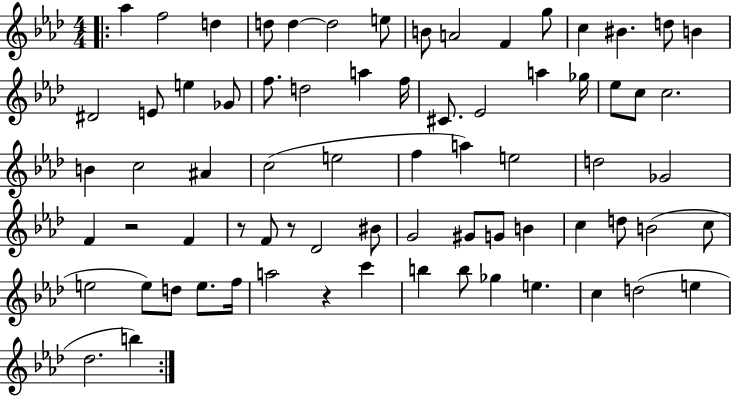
{
  \clef treble
  \numericTimeSignature
  \time 4/4
  \key aes \major
  \repeat volta 2 { \bar ".|:" aes''4 f''2 d''4 | d''8 d''4~ d''2 e''8 | b'8 a'2 f'4 g''8 | c''4 bis'4. d''8 b'4 | \break dis'2 e'8 e''4 ges'8 | f''8. d''2 a''4 f''16 | cis'8. ees'2 a''4 ges''16 | ees''8 c''8 c''2. | \break b'4 c''2 ais'4 | c''2( e''2 | f''4 a''4) e''2 | d''2 ges'2 | \break f'4 r2 f'4 | r8 f'8 r8 des'2 bis'8 | g'2 gis'8 g'8 b'4 | c''4 d''8 b'2( c''8 | \break e''2 e''8) d''8 e''8. f''16 | a''2 r4 c'''4 | b''4 b''8 ges''4 e''4. | c''4 d''2( e''4 | \break des''2. b''4) | }
}